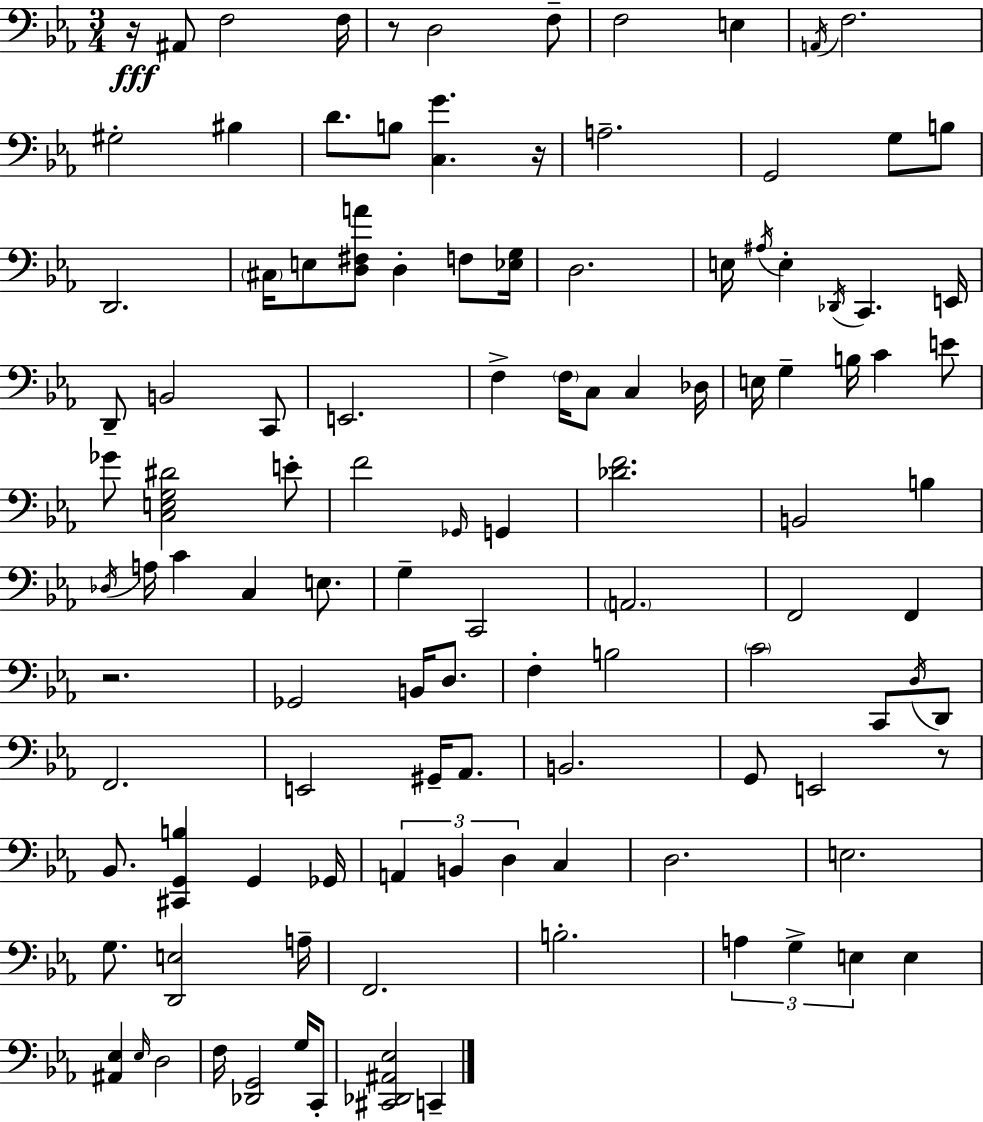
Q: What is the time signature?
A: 3/4